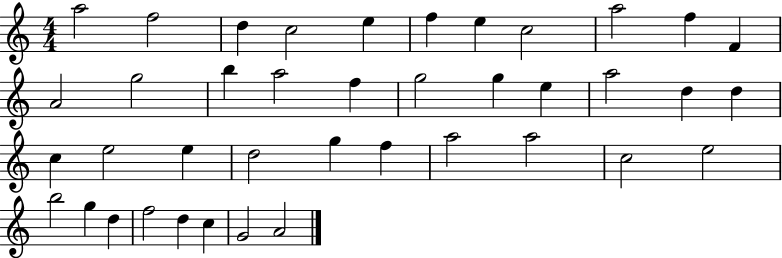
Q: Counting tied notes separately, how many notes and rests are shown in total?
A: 40